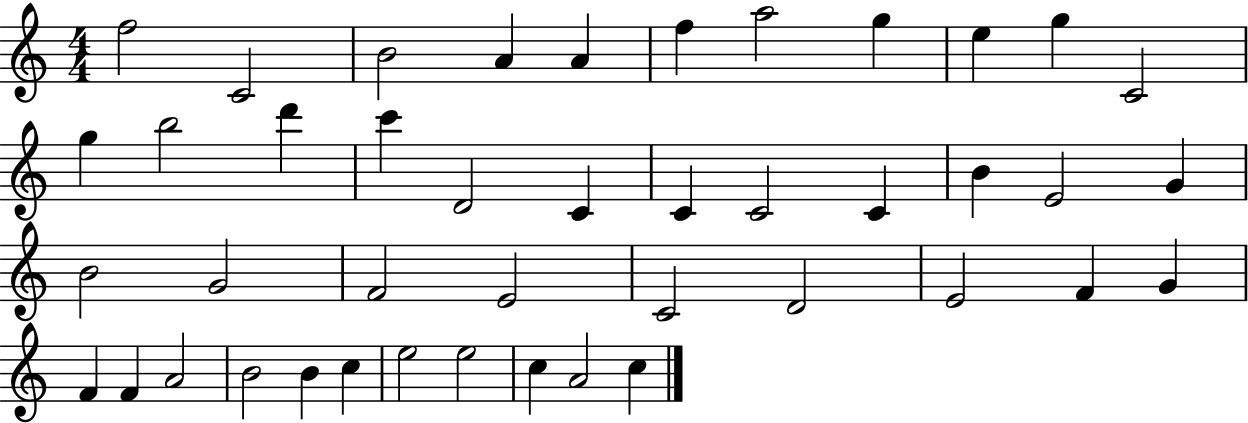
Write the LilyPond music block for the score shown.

{
  \clef treble
  \numericTimeSignature
  \time 4/4
  \key c \major
  f''2 c'2 | b'2 a'4 a'4 | f''4 a''2 g''4 | e''4 g''4 c'2 | \break g''4 b''2 d'''4 | c'''4 d'2 c'4 | c'4 c'2 c'4 | b'4 e'2 g'4 | \break b'2 g'2 | f'2 e'2 | c'2 d'2 | e'2 f'4 g'4 | \break f'4 f'4 a'2 | b'2 b'4 c''4 | e''2 e''2 | c''4 a'2 c''4 | \break \bar "|."
}